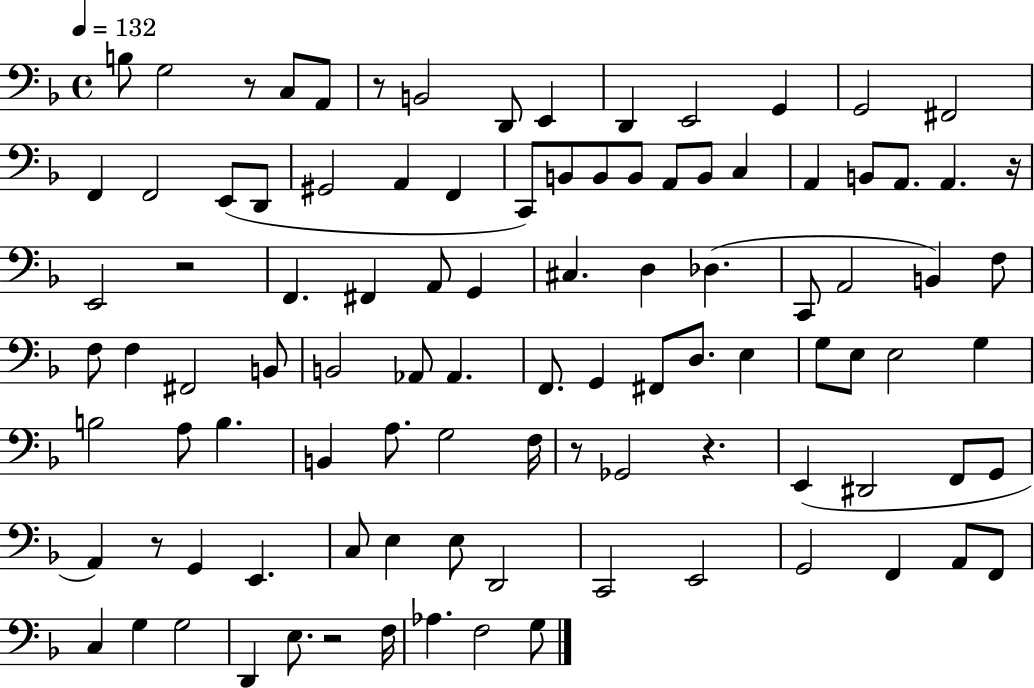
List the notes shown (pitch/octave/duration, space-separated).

B3/e G3/h R/e C3/e A2/e R/e B2/h D2/e E2/q D2/q E2/h G2/q G2/h F#2/h F2/q F2/h E2/e D2/e G#2/h A2/q F2/q C2/e B2/e B2/e B2/e A2/e B2/e C3/q A2/q B2/e A2/e. A2/q. R/s E2/h R/h F2/q. F#2/q A2/e G2/q C#3/q. D3/q Db3/q. C2/e A2/h B2/q F3/e F3/e F3/q F#2/h B2/e B2/h Ab2/e Ab2/q. F2/e. G2/q F#2/e D3/e. E3/q G3/e E3/e E3/h G3/q B3/h A3/e B3/q. B2/q A3/e. G3/h F3/s R/e Gb2/h R/q. E2/q D#2/h F2/e G2/e A2/q R/e G2/q E2/q. C3/e E3/q E3/e D2/h C2/h E2/h G2/h F2/q A2/e F2/e C3/q G3/q G3/h D2/q E3/e. R/h F3/s Ab3/q. F3/h G3/e